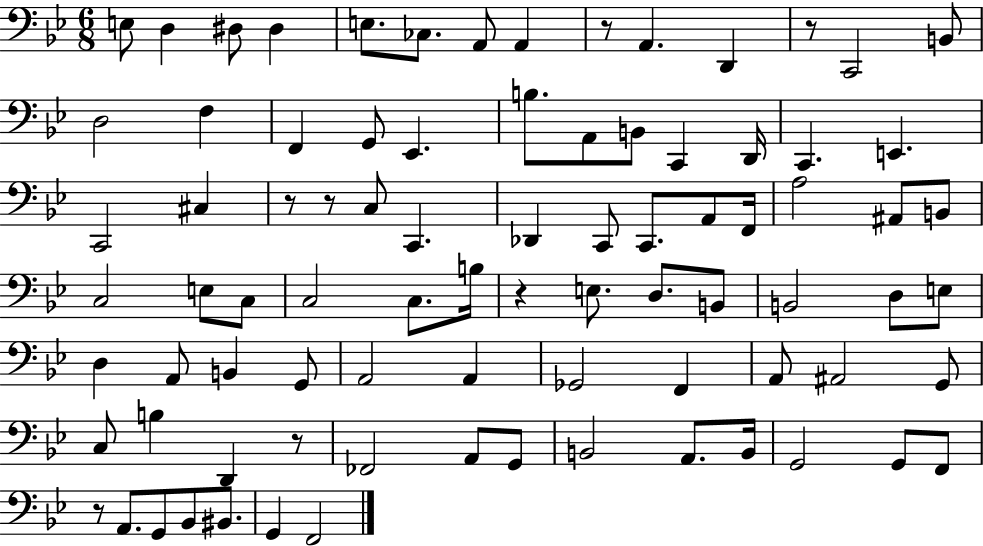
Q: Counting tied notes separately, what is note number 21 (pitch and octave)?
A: C2